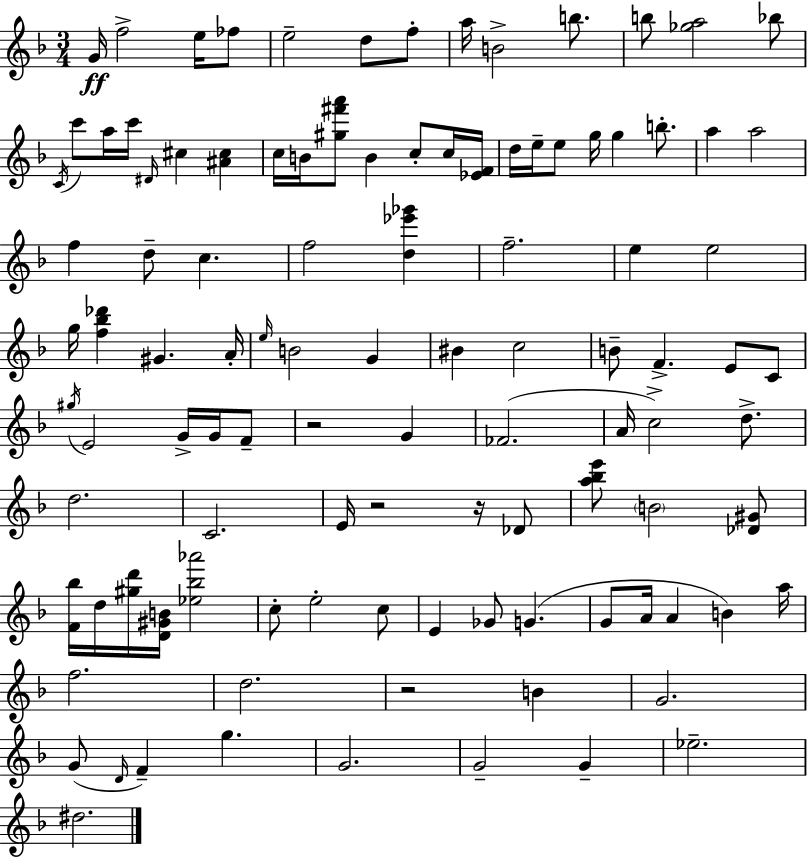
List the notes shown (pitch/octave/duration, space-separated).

G4/s F5/h E5/s Fb5/e E5/h D5/e F5/e A5/s B4/h B5/e. B5/e [Gb5,A5]/h Bb5/e {C4/s} C6/e A5/s C6/s {D#4/s} C#5/q [A#4,C#5]/q C5/s B4/s [G#5,F#6,A6]/e B4/q C5/e C5/s [Eb4,F4]/s D5/s E5/s E5/e G5/s G5/q B5/e. A5/q A5/h F5/q D5/e C5/q. F5/h [D5,Eb6,Gb6]/q F5/h. E5/q E5/h G5/s [F5,Bb5,Db6]/q G#4/q. A4/s {E5/s} B4/h G4/q B#4/q C5/h B4/e F4/q. E4/e C4/e {G#5/s} E4/h G4/s G4/s F4/e R/h G4/q Fb4/h. A4/s C5/h D5/e. D5/h. C4/h. E4/s R/h R/s Db4/e [A5,Bb5,E6]/e B4/h [Db4,G#4]/e [F4,Bb5]/s D5/s [G#5,D6]/s [D4,G#4,B4]/s [Eb5,Bb5,Ab6]/h C5/e E5/h C5/e E4/q Gb4/e G4/q. G4/e A4/s A4/q B4/q A5/s F5/h. D5/h. R/h B4/q G4/h. G4/e {D4/s} F4/q G5/q. G4/h. G4/h G4/q Eb5/h. D#5/h.